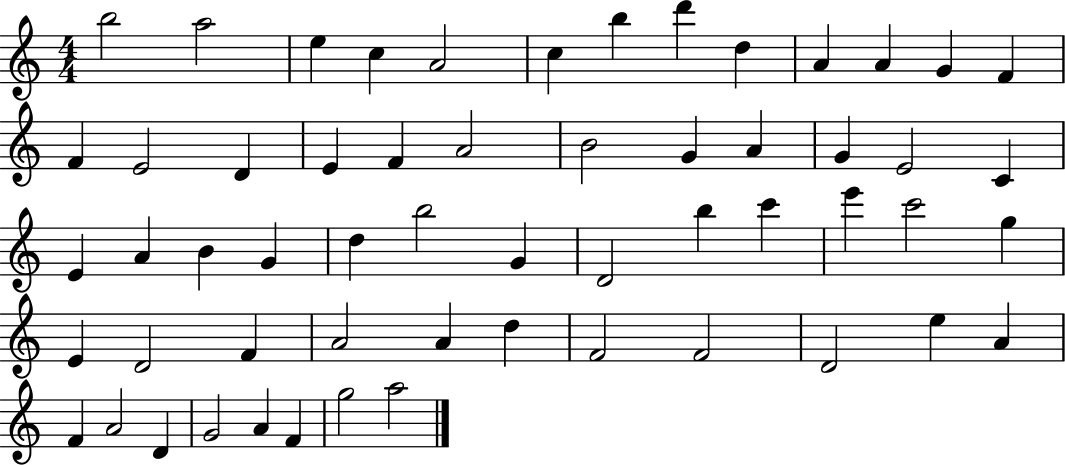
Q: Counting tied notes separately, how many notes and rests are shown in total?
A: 57